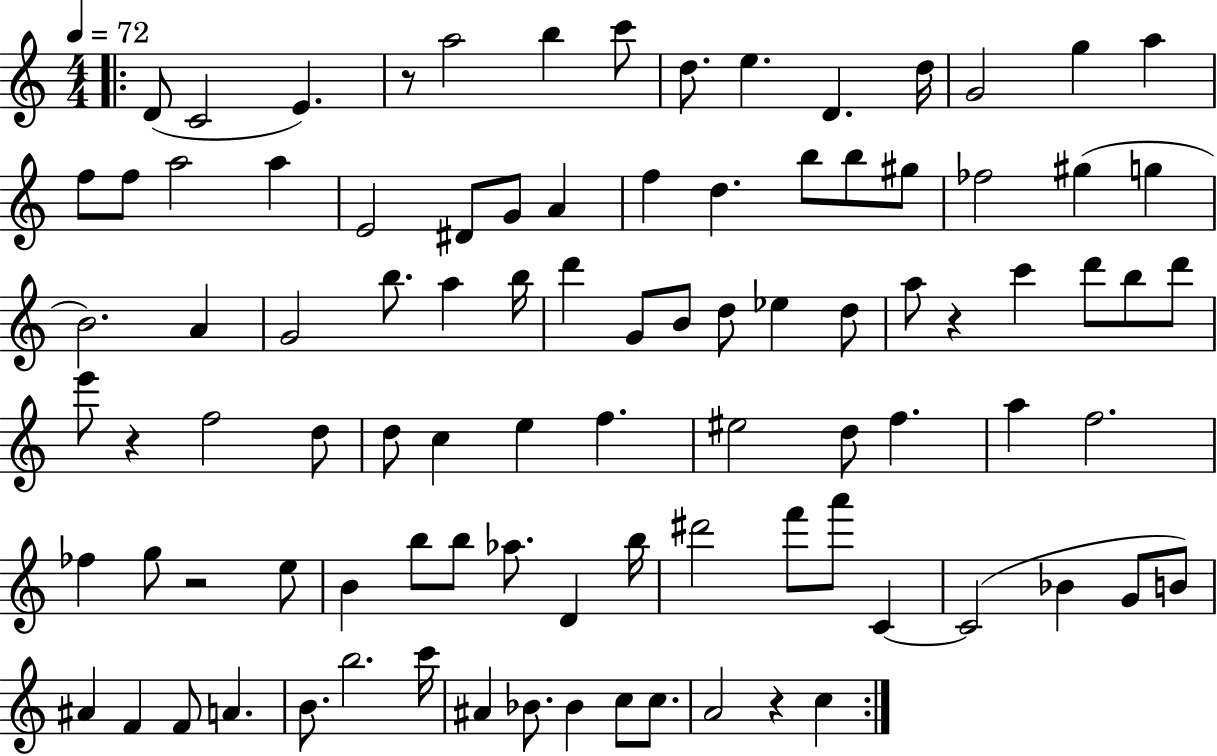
X:1
T:
M:4/4
L:1/8
Q:1/4=72
K:C
|: (D C4 E3) | z a4 b2 c' | d3/2 e3 D3 d/2 | G4 g2 a2 |
f f a4 a2 | E4 ^D G A2 | f2 d3 b b ^g | _f4 (^g2 =g2 |
B6) A2 | G4 b3/2 a2 b/2 | d'2 G B d _e2 d | a z2 c'2 d' b d' |
e' z2 f4 d | d c2 e2 f3 | ^e4 d f3 | a2 f6 |
_f2 g z4 e | B2 b b _a3/2 D2 b/2 | ^d'4 f' a' C2- | (C4 _B2 G =B) |
^A2 F2 F =A3 | B3/2 b6 c'/2 | ^A2 _B3/2 _B2 c c3/2 | A4 z2 c2 :|